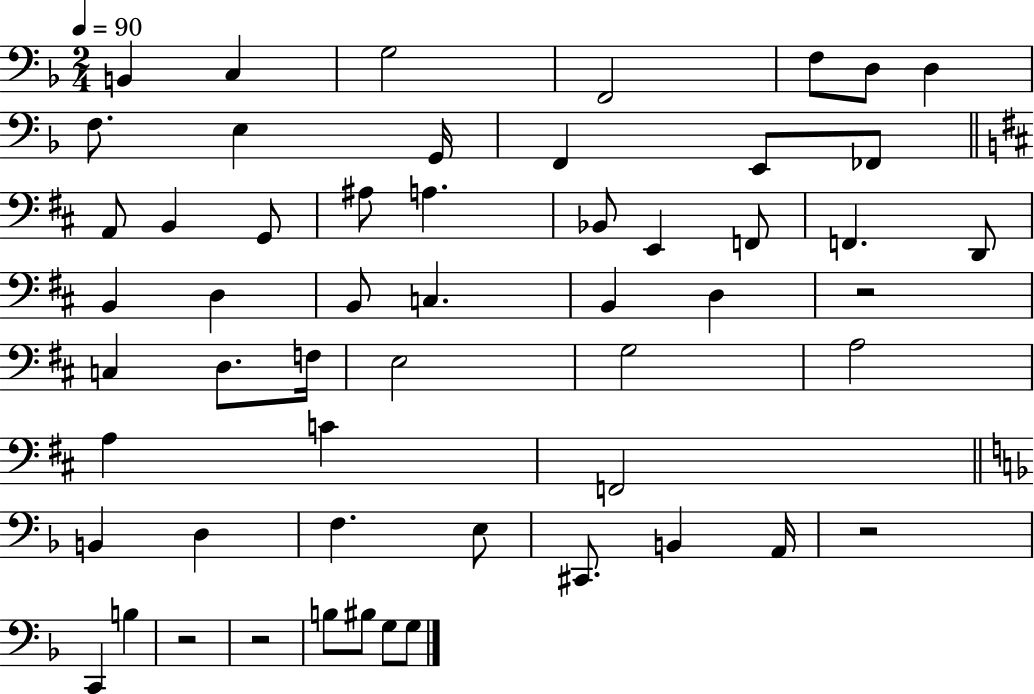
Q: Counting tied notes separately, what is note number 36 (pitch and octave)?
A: A3